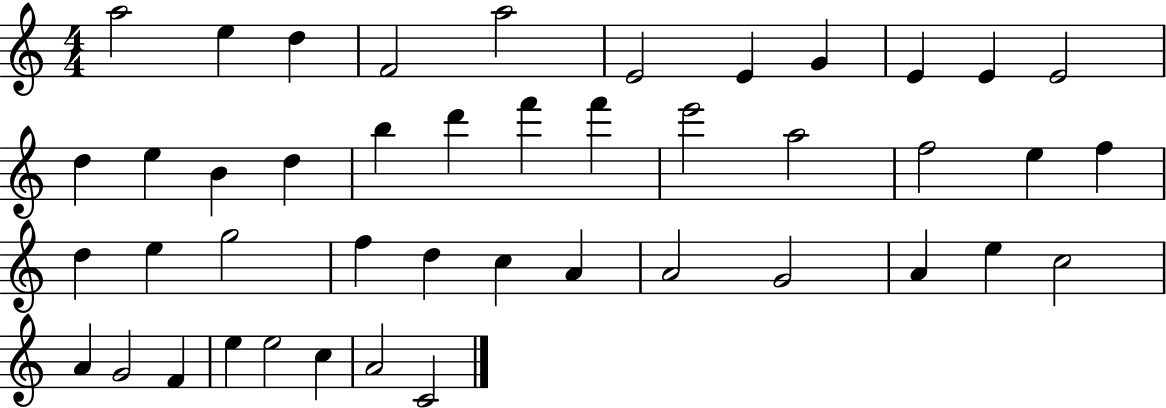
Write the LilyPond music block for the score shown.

{
  \clef treble
  \numericTimeSignature
  \time 4/4
  \key c \major
  a''2 e''4 d''4 | f'2 a''2 | e'2 e'4 g'4 | e'4 e'4 e'2 | \break d''4 e''4 b'4 d''4 | b''4 d'''4 f'''4 f'''4 | e'''2 a''2 | f''2 e''4 f''4 | \break d''4 e''4 g''2 | f''4 d''4 c''4 a'4 | a'2 g'2 | a'4 e''4 c''2 | \break a'4 g'2 f'4 | e''4 e''2 c''4 | a'2 c'2 | \bar "|."
}